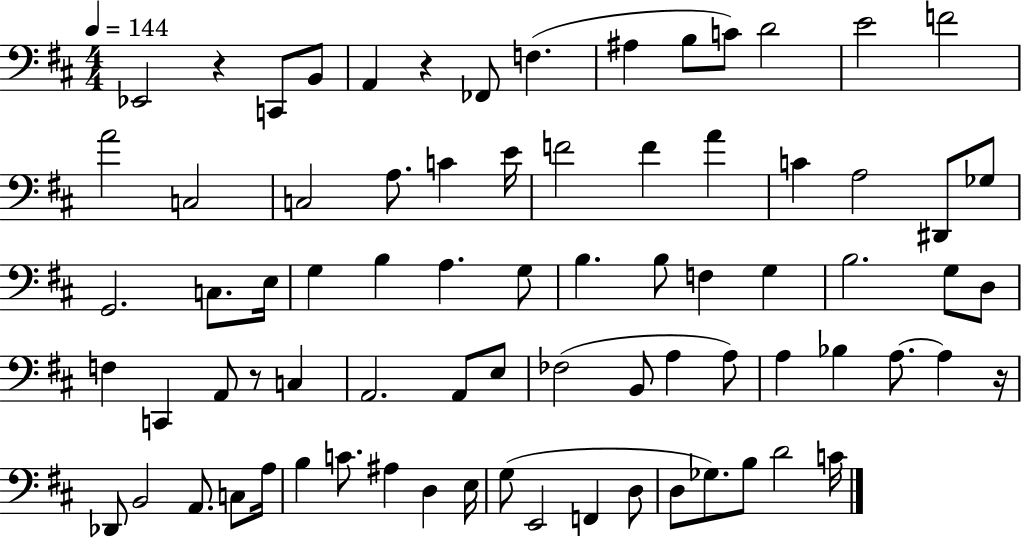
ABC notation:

X:1
T:
M:4/4
L:1/8
Q:1/4=144
K:D clef=bass
_E,,4 z2 =C,, B,, | A,,2 z2 _F,, (=F,3 | ^A,2 B, =C) D4 | E4 =F4 |
A4 =C,4 | =C,4 A,3/2 =C2 E/2 | =F4 =F2 A2 | =C2 A,4 ^D,, _G, |
G,,6 =C,3/2 E,/2 | G,2 B,2 A,3 G, | B,3 B, =F,2 G,2 | B,6 G, D, |
=F,2 =C,,2 A,, z =C,2 | A,,6 A,, E, | (_F,4 B,, A,2 A,) | A,2 _B,2 A,3/2- A,2 z/2 |
_D,, B,,4 A,,3/2 =C, A,/2 | B,2 =C3/2 ^A,2 D,2 E,/2 | (G, E,,4 =F,,2 D, | D, _G,3/2) B, D4 =C/2 |]